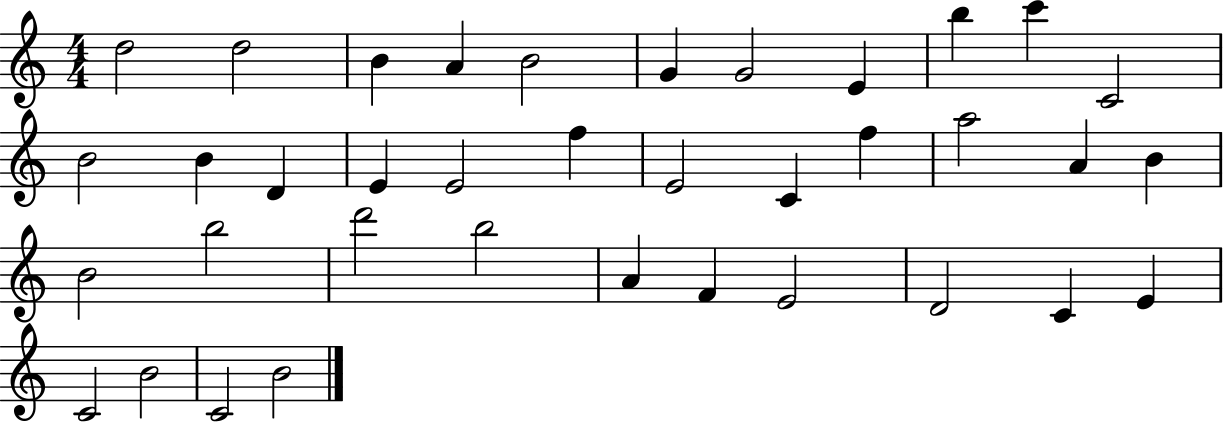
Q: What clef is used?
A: treble